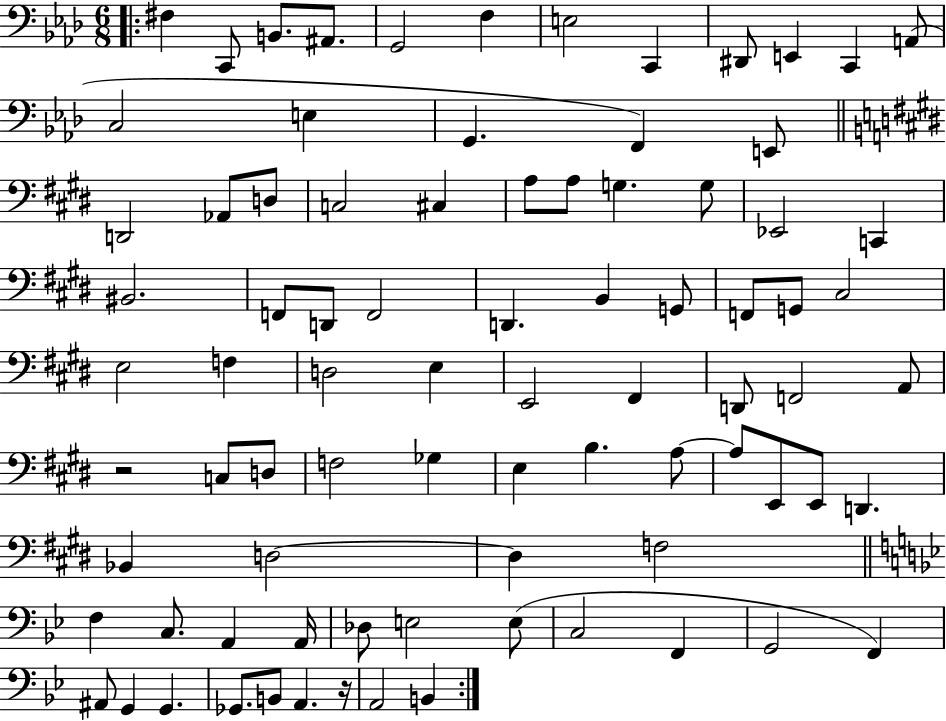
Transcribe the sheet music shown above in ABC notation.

X:1
T:
M:6/8
L:1/8
K:Ab clef=bass
|: ^F,2 C,, =B,,3/2 ^A,,3/2 | G,,4 F,2 | =E,4 C,,2 | ^D,, =E,,2 C,,2 (=A,, |
C,4 =E,2 | G,,3 F,,2) =E,, ||
K:E clef=bass
=D,,4 _A,, =D, | =C,4 ^C,2 | A, A, =G,3 =G, | _E,,4 =C,,2 |
^B,,6 | =F,, =D,, =F,,4 | =D,,3 B,,2 =G,, | =F,, =G,, C,4 |
E,4 =F,2 | =D,4 E,2 | E,,4 F,,2 | =D,, =F,,4 A,, |
z4 =C, =D, | =F,4 _G,2 | E,2 B,3 A,- | A, E,, E,, =D,,3 |
_B,,2 =D,4- | =D,2 =F,4 ||
K:Bb clef=bass
F,2 C,3/2 A,,2 A,,/2 | _D, =E,4 (=E, | C,4 F,,2 | G,,4 F,,2) |
^A,, G,,2 G,,3 | _G,,3/2 =B,, A,,3 z/2 | A,,4 =B,,2 :|